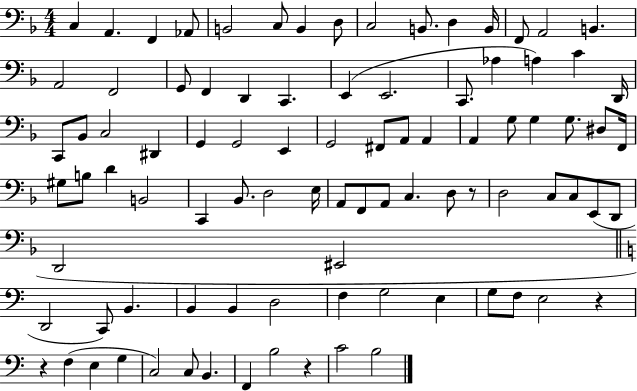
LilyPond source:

{
  \clef bass
  \numericTimeSignature
  \time 4/4
  \key f \major
  c4 a,4. f,4 aes,8 | b,2 c8 b,4 d8 | c2 b,8. d4 b,16 | f,8 a,2 b,4. | \break a,2 f,2 | g,8 f,4 d,4 c,4. | e,4( e,2. | c,8. aes4 a4) c'4 d,16 | \break c,8 bes,8 c2 dis,4 | g,4 g,2 e,4 | g,2 fis,8 a,8 a,4 | a,4 g8 g4 g8. dis8 f,16 | \break gis8 b8 d'4 b,2 | c,4 bes,8. d2 e16 | a,8 f,8 a,8 c4. d8 r8 | d2 c8 c8 e,8( d,8 | \break d,2 eis,2 | \bar "||" \break \key a \minor d,2 c,8) b,4. | b,4 b,4 d2 | f4 g2 e4 | g8 f8 e2 r4 | \break r4 f4( e4 g4 | c2) c8 b,4. | f,4 b2 r4 | c'2 b2 | \break \bar "|."
}